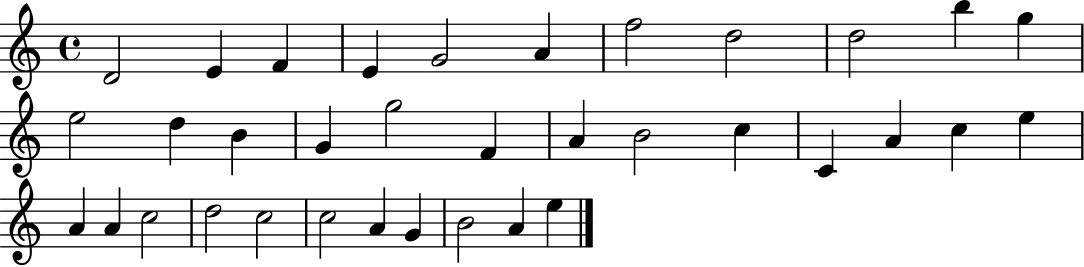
D4/h E4/q F4/q E4/q G4/h A4/q F5/h D5/h D5/h B5/q G5/q E5/h D5/q B4/q G4/q G5/h F4/q A4/q B4/h C5/q C4/q A4/q C5/q E5/q A4/q A4/q C5/h D5/h C5/h C5/h A4/q G4/q B4/h A4/q E5/q